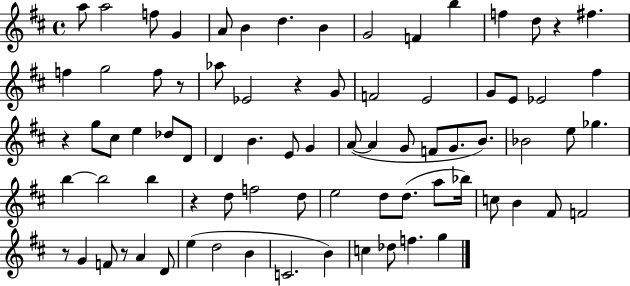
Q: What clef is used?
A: treble